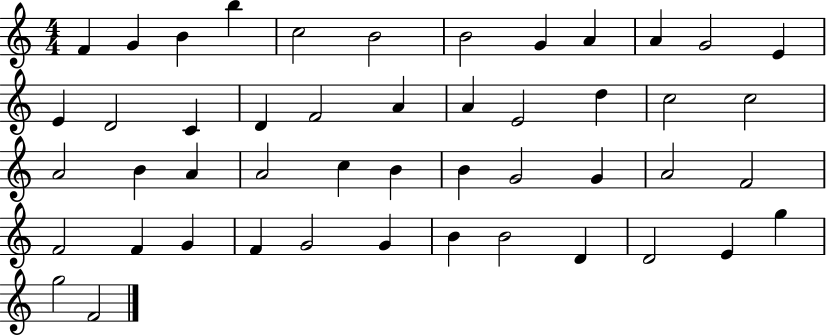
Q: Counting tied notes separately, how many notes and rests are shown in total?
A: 48